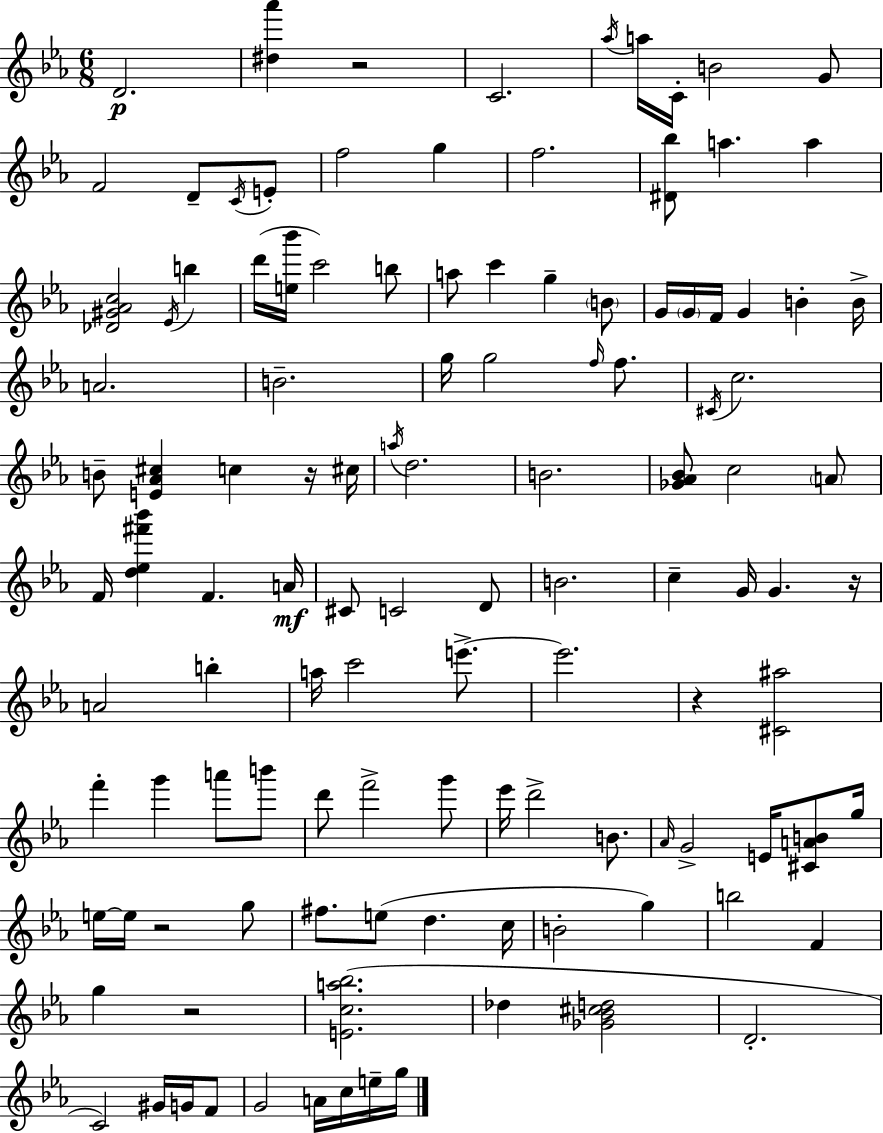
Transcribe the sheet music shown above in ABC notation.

X:1
T:
M:6/8
L:1/8
K:Eb
!p!D6 | [^da']2 z4 | C6 | {/a/2} =a/2 .C/2 =B4 G |
F4 !tenuto!D {/C/2} .=E | f4 g2 | f6 | [^Db] =a3 =a2 |
[_D^GAc]4 {/E/2} =b2 | (d'/2 [=eb']/2 c'4) =b | =a c'2 !tenuto!g2 =B | G/2 G/2 F/2 G2 .=B2 !accent!=B/2 |
=A6 | !tenuto!=B6 | g/2 g4 {f/2} f3/2 | {/^C/2} =c6 |
!tenuto!=B [=EA^c]2 =c2 z/2 ^c/2 | {/=a/2} d6 | =B6 | [_GAB] c4 =A |
F/2 [de^f'b']2 =F3 !mf!=A/2 | ^C =C4 D | =B6 | !tenuto!c2 G/2 G3 z/2 |
=A4 .=b2 | =a/2 c'4 !accent!=e'3/2- | =e'6 | z2 [^C^a]4 |
.f'2 g'2 =a' =b' | d' !accent!f'4 g' | e'/2 !accent!d'4 =B3/2 | {A/2} !accent!G4 =E/2 [^C=A=B] g/2 |
=e/2- =e/2 z4 g | ^f3/2 (=e d3 c/2 | .=B4 g2) | =b4 F2 |
g2 z4 | ([=Ec=ab]6 | _d2 [_GB^c=d]4 | .D6 |
C4) ^G/2 =G/2 F | G4 =A/2 c/2 !tenuto!=e/2 g/2 |]